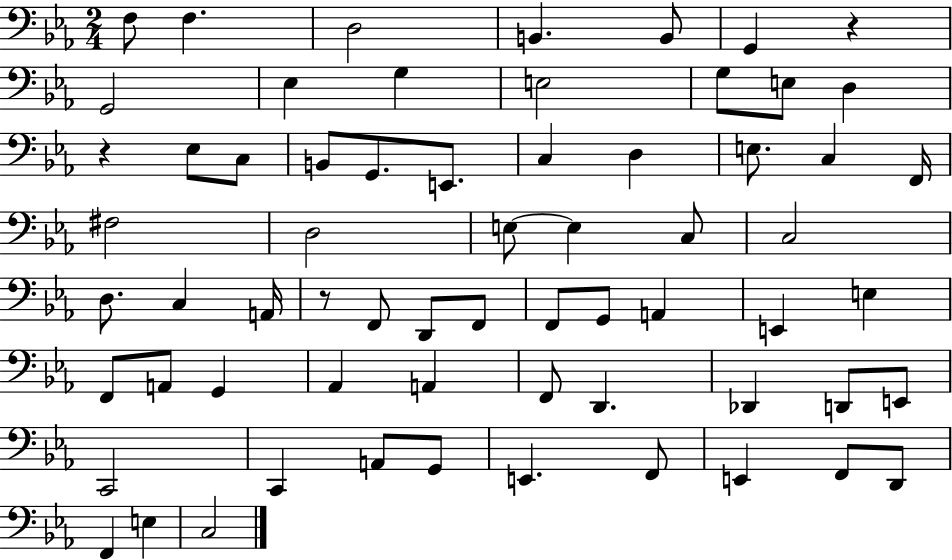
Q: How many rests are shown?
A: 3